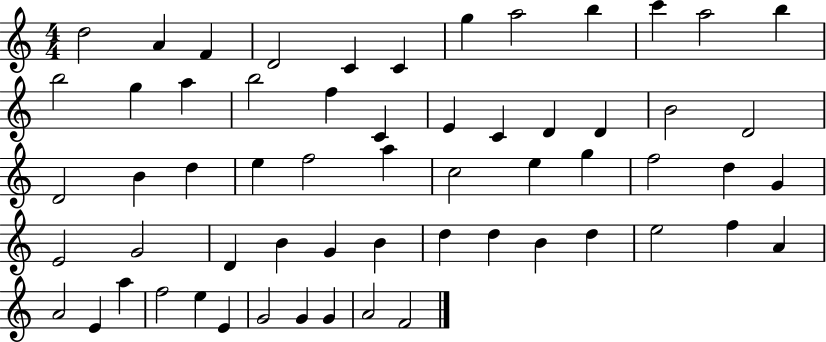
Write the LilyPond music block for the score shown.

{
  \clef treble
  \numericTimeSignature
  \time 4/4
  \key c \major
  d''2 a'4 f'4 | d'2 c'4 c'4 | g''4 a''2 b''4 | c'''4 a''2 b''4 | \break b''2 g''4 a''4 | b''2 f''4 c'4 | e'4 c'4 d'4 d'4 | b'2 d'2 | \break d'2 b'4 d''4 | e''4 f''2 a''4 | c''2 e''4 g''4 | f''2 d''4 g'4 | \break e'2 g'2 | d'4 b'4 g'4 b'4 | d''4 d''4 b'4 d''4 | e''2 f''4 a'4 | \break a'2 e'4 a''4 | f''2 e''4 e'4 | g'2 g'4 g'4 | a'2 f'2 | \break \bar "|."
}